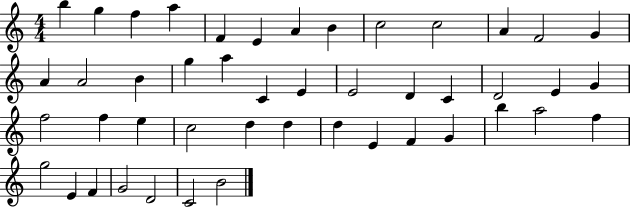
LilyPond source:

{
  \clef treble
  \numericTimeSignature
  \time 4/4
  \key c \major
  b''4 g''4 f''4 a''4 | f'4 e'4 a'4 b'4 | c''2 c''2 | a'4 f'2 g'4 | \break a'4 a'2 b'4 | g''4 a''4 c'4 e'4 | e'2 d'4 c'4 | d'2 e'4 g'4 | \break f''2 f''4 e''4 | c''2 d''4 d''4 | d''4 e'4 f'4 g'4 | b''4 a''2 f''4 | \break g''2 e'4 f'4 | g'2 d'2 | c'2 b'2 | \bar "|."
}